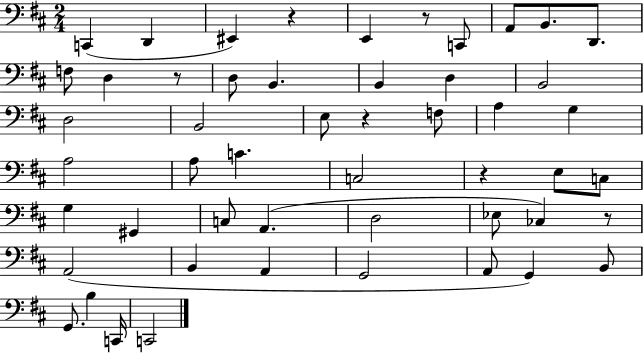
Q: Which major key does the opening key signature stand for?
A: D major